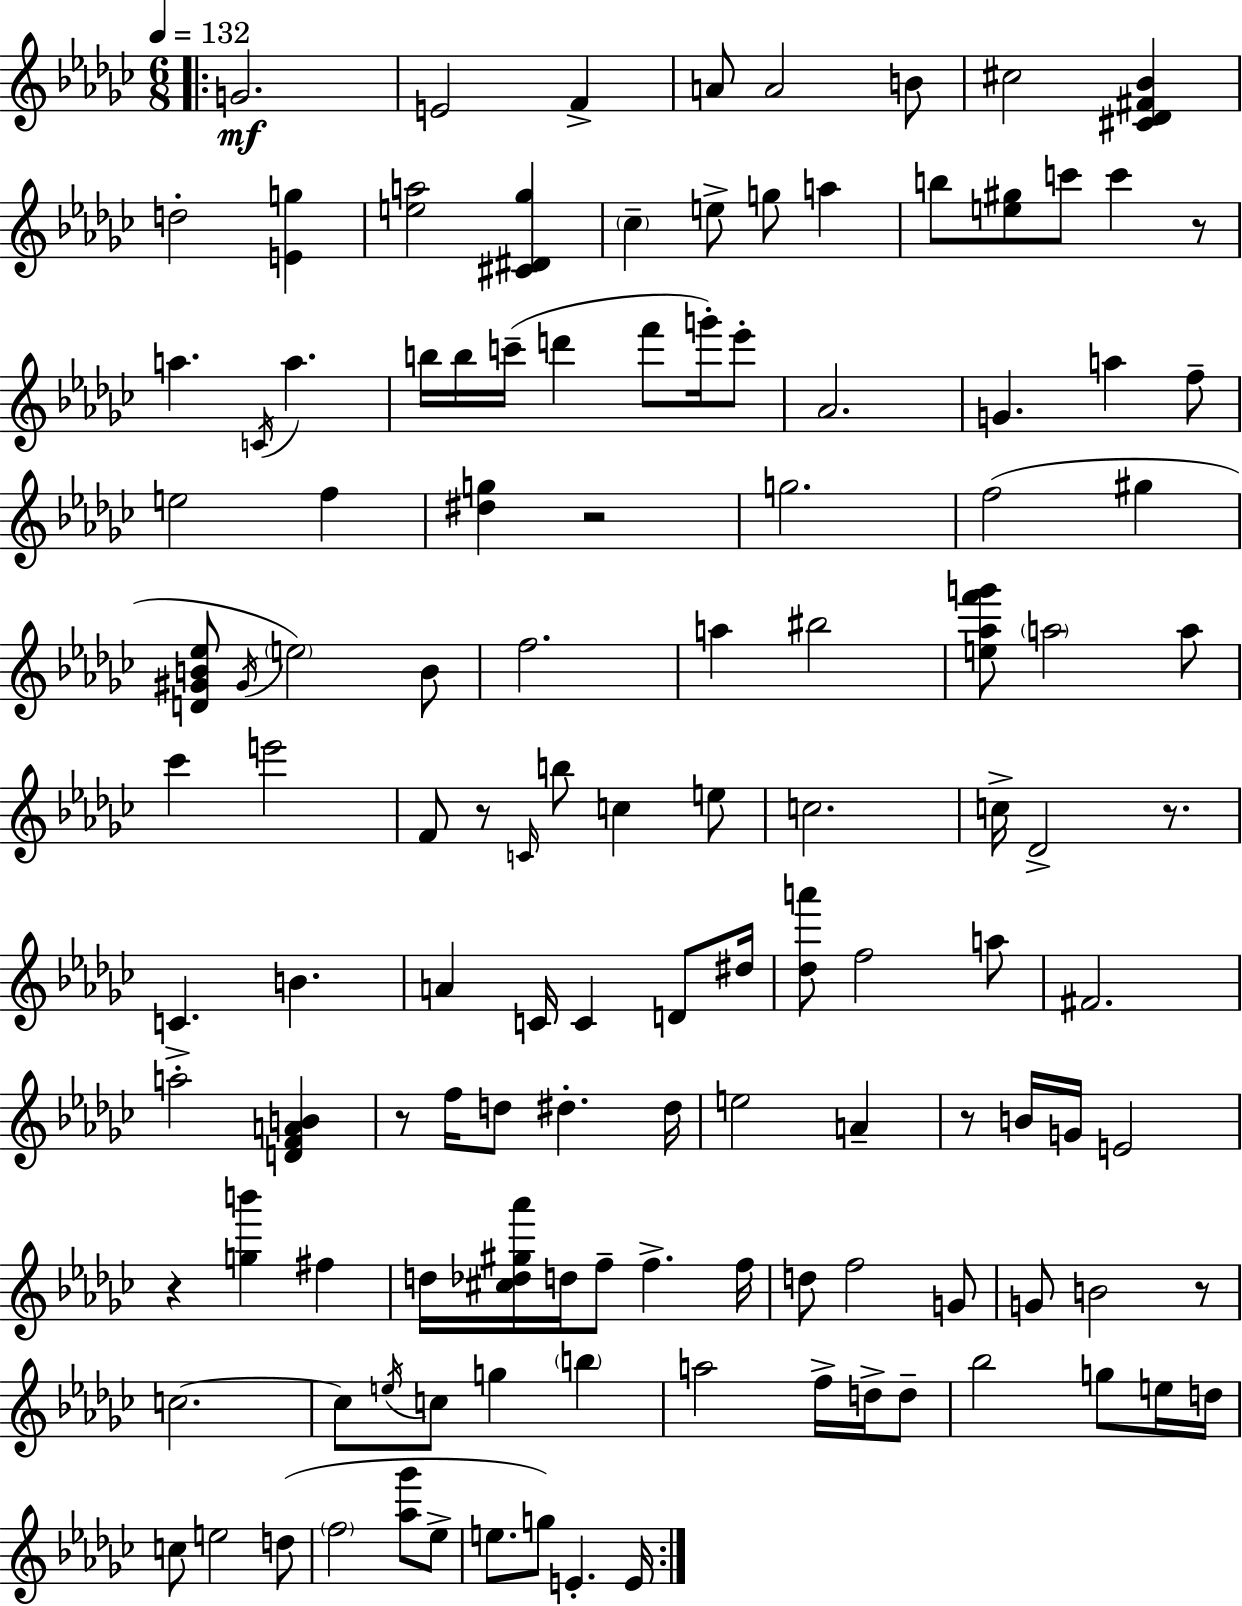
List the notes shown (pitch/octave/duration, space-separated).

G4/h. E4/h F4/q A4/e A4/h B4/e C#5/h [C#4,Db4,F#4,Bb4]/q D5/h [E4,G5]/q [E5,A5]/h [C#4,D#4,Gb5]/q Cb5/q E5/e G5/e A5/q B5/e [E5,G#5]/e C6/e C6/q R/e A5/q. {C4/s} A5/q. B5/s B5/s C6/s D6/q F6/e G6/s Eb6/e Ab4/h. G4/q. A5/q F5/e E5/h F5/q [D#5,G5]/q R/h G5/h. F5/h G#5/q [D4,G#4,B4,Eb5]/e {G#4/s} E5/h B4/e F5/h. A5/q B#5/h [E5,Ab5,F6,G6]/e A5/h A5/e Cb6/q E6/h F4/e R/e {C4/s} B5/e C5/q E5/e C5/h. C5/s Db4/h R/e. C4/q. B4/q. A4/q C4/s C4/q D4/e D#5/s [Db5,A6]/e F5/h A5/e F#4/h. A5/h [D4,F4,A4,B4]/q R/e F5/s D5/e D#5/q. D#5/s E5/h A4/q R/e B4/s G4/s E4/h R/q [G5,B6]/q F#5/q D5/s [C#5,Db5,G#5,Ab6]/s D5/s F5/e F5/q. F5/s D5/e F5/h G4/e G4/e B4/h R/e C5/h. C5/e {E5/s} C5/e G5/q B5/q A5/h F5/s D5/s D5/e Bb5/h G5/e E5/s D5/s C5/e E5/h D5/e F5/h [Ab5,Gb6]/e Eb5/e E5/e. G5/e E4/q. E4/s